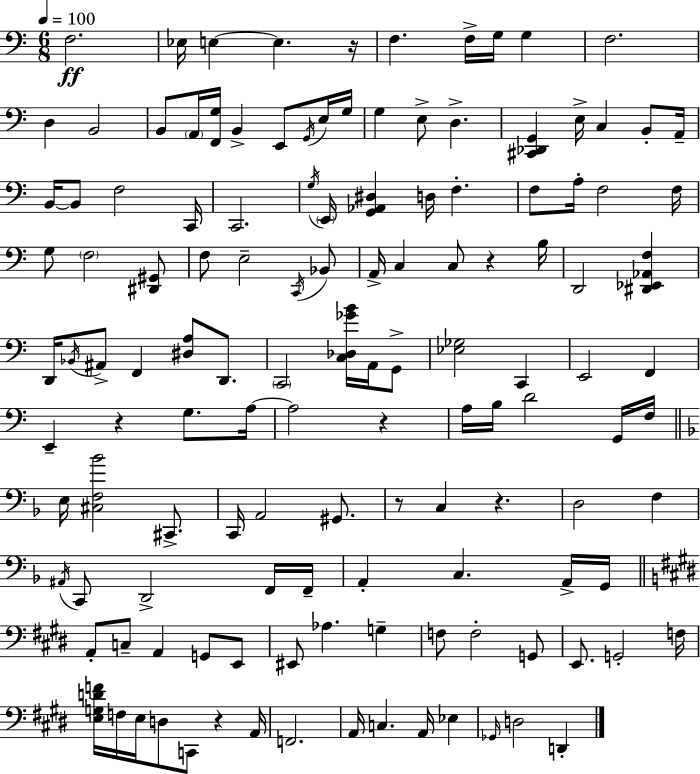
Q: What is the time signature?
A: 6/8